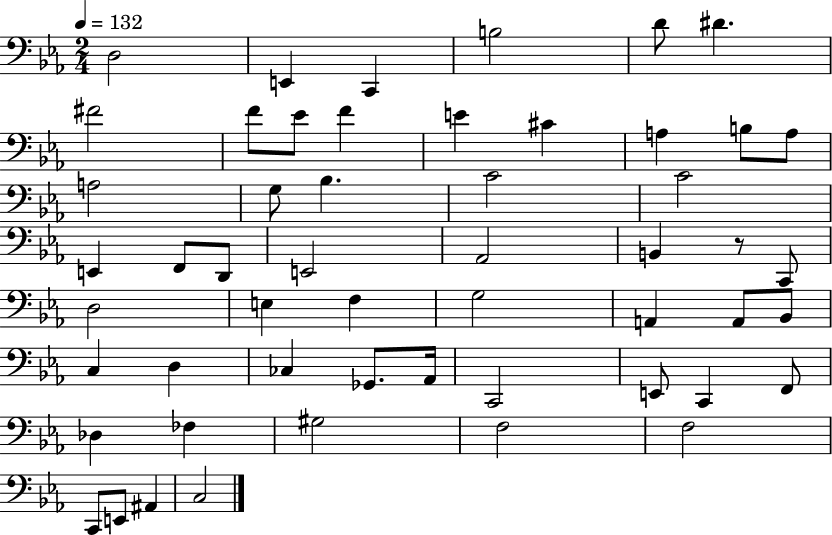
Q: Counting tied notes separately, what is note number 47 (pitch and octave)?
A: F3